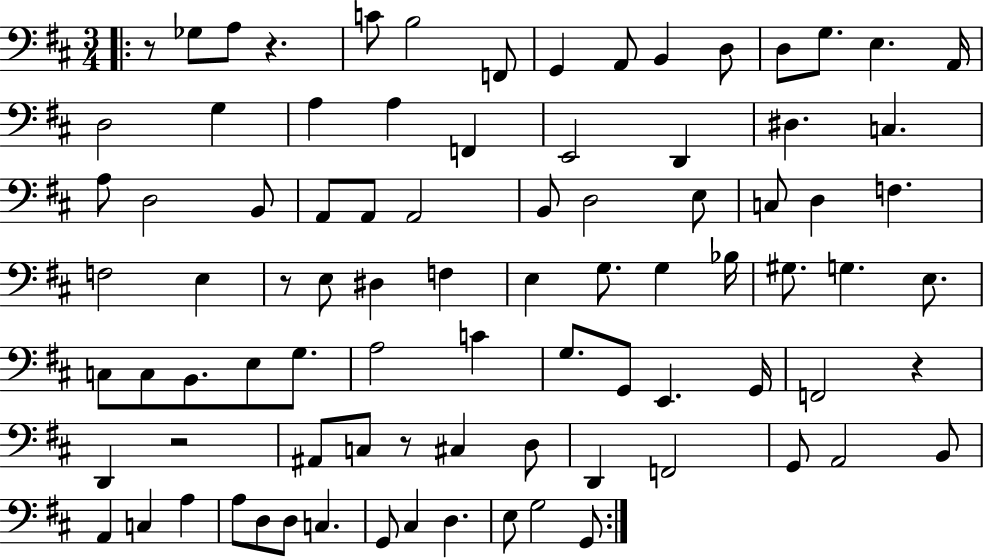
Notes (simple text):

R/e Gb3/e A3/e R/q. C4/e B3/h F2/e G2/q A2/e B2/q D3/e D3/e G3/e. E3/q. A2/s D3/h G3/q A3/q A3/q F2/q E2/h D2/q D#3/q. C3/q. A3/e D3/h B2/e A2/e A2/e A2/h B2/e D3/h E3/e C3/e D3/q F3/q. F3/h E3/q R/e E3/e D#3/q F3/q E3/q G3/e. G3/q Bb3/s G#3/e. G3/q. E3/e. C3/e C3/e B2/e. E3/e G3/e. A3/h C4/q G3/e. G2/e E2/q. G2/s F2/h R/q D2/q R/h A#2/e C3/e R/e C#3/q D3/e D2/q F2/h G2/e A2/h B2/e A2/q C3/q A3/q A3/e D3/e D3/e C3/q. G2/e C#3/q D3/q. E3/e G3/h G2/e